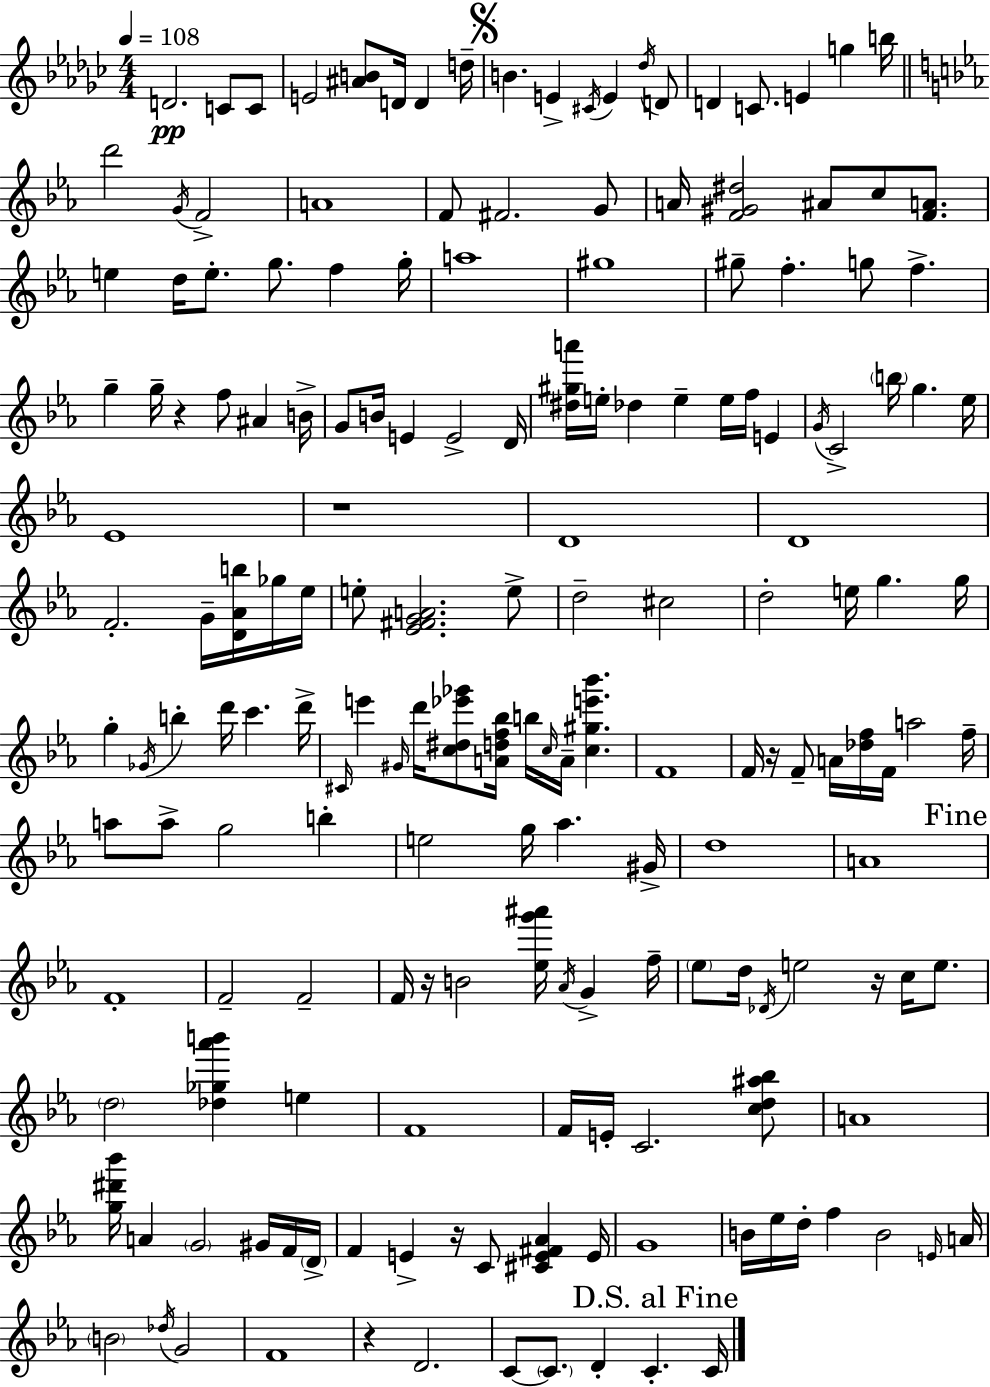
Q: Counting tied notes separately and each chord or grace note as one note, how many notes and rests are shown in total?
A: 176